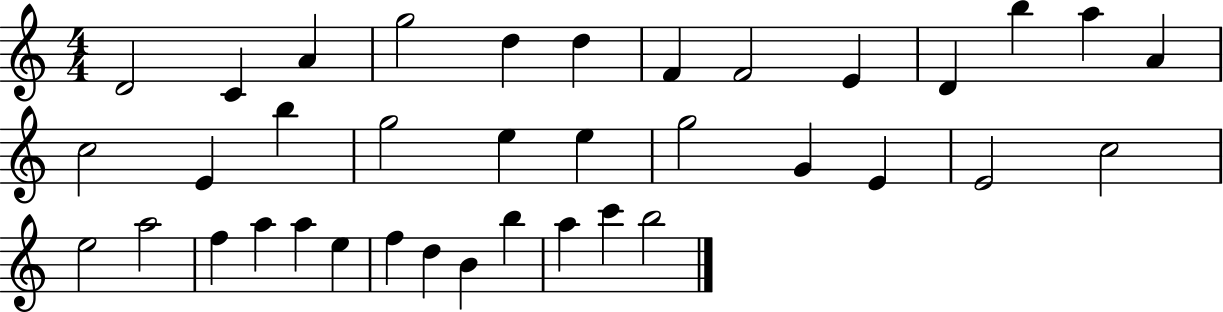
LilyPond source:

{
  \clef treble
  \numericTimeSignature
  \time 4/4
  \key c \major
  d'2 c'4 a'4 | g''2 d''4 d''4 | f'4 f'2 e'4 | d'4 b''4 a''4 a'4 | \break c''2 e'4 b''4 | g''2 e''4 e''4 | g''2 g'4 e'4 | e'2 c''2 | \break e''2 a''2 | f''4 a''4 a''4 e''4 | f''4 d''4 b'4 b''4 | a''4 c'''4 b''2 | \break \bar "|."
}